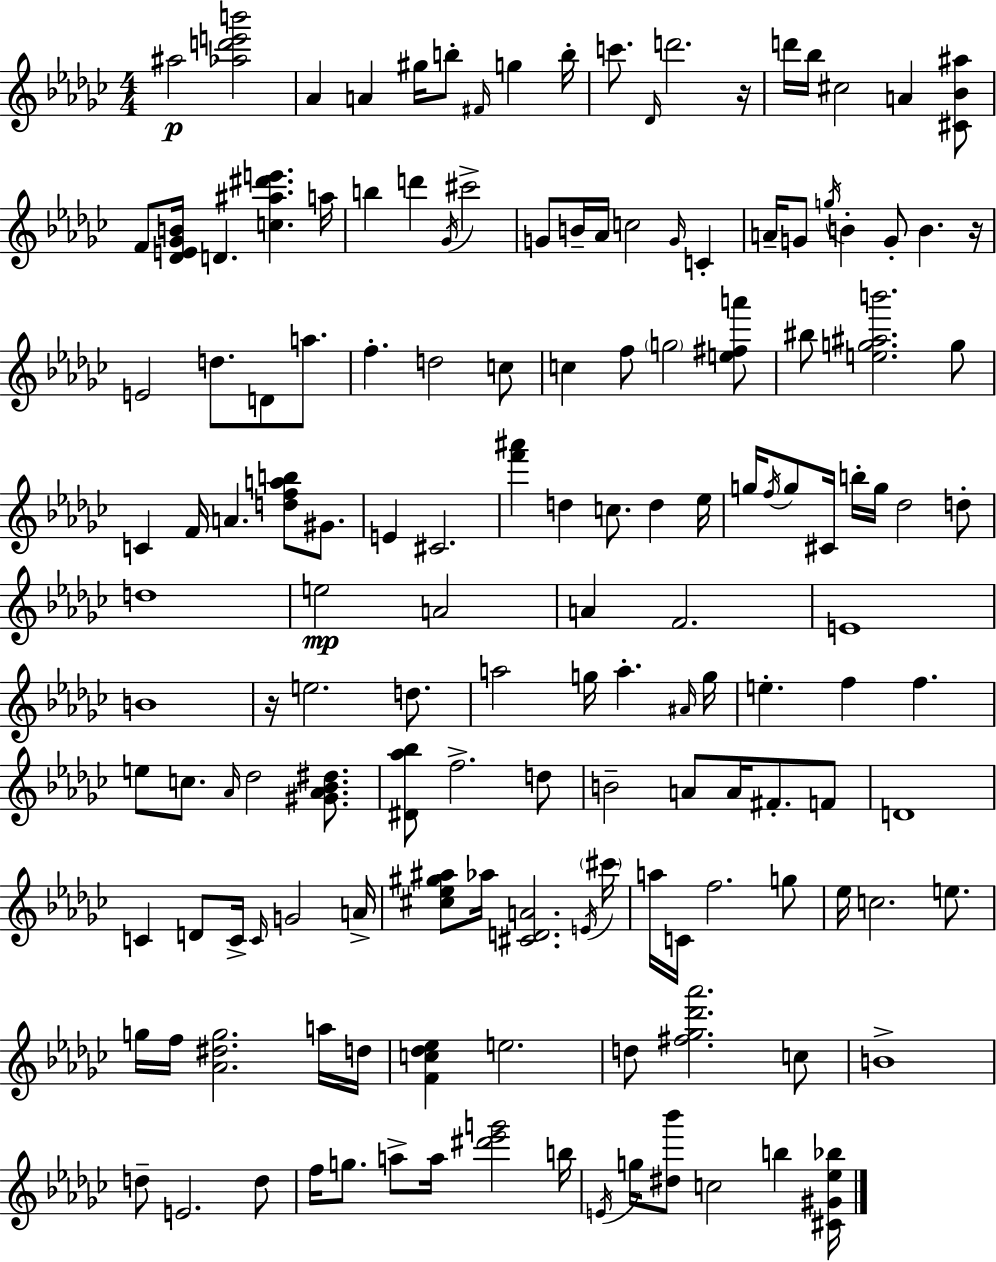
{
  \clef treble
  \numericTimeSignature
  \time 4/4
  \key ees \minor
  ais''2\p <aes'' d''' e''' b'''>2 | aes'4 a'4 gis''16 b''8-. \grace { fis'16 } g''4 b''16-. | c'''8. \grace { des'16 } d'''2. r16 | d'''16 bes''16 cis''2 a'4 <cis' bes' ais''>8 | \break f'8 <des' e' ges' b'>16 d'4. <c'' ais'' dis''' e'''>4. a''16 | b''4 d'''4 \acciaccatura { ges'16 } cis'''2-> | g'8 b'16-- aes'16 c''2 \grace { g'16 } c'4-. | a'16-- g'8 \acciaccatura { g''16 } b'4-. g'8-. b'4. r16 | \break e'2 d''8. d'8 a''8. | f''4.-. d''2 c''8 | c''4 f''8 \parenthesize g''2 <e'' fis'' a'''>8 | bis''8 <e'' g'' ais'' b'''>2. g''8 | \break c'4 f'16 a'4. <d'' f'' a'' b''>8 gis'8. | e'4 cis'2. | <f''' ais'''>4 d''4 c''8. d''4 ees''16 | g''16 \acciaccatura { f''16 } g''8 cis'16 b''16-. g''16 des''2 d''8-. | \break d''1 | e''2\mp a'2 | a'4 f'2. | e'1 | \break b'1 | r16 e''2. d''8. | a''2 g''16 a''4.-. \grace { ais'16 } g''16 | e''4.-. f''4 f''4. | \break e''8 c''8. \grace { aes'16 } des''2 <gis' aes' bes' dis''>8. | <dis' aes'' bes''>8 f''2.-> d''8 | b'2-- a'8 a'16 fis'8.-. f'8 | d'1 | \break c'4 d'8 c'16-> \grace { c'16 } g'2 a'16-> | <cis'' ees'' gis'' ais''>8 aes''16 <cis' d' a'>2. \acciaccatura { e'16 } \parenthesize cis'''16 | a''16 c'16 f''2. g''8 | ees''16 c''2. e''8. | \break g''16 f''16 <aes' dis'' g''>2. a''16 d''16 | <f' c'' des'' ees''>4 e''2. | d''8 <fis'' ges'' des''' aes'''>2. c''8 | b'1-> | \break d''8-- e'2. d''8 | f''16 g''8. a''8-> a''16 <dis''' ees''' g'''>2 b''16 | \acciaccatura { e'16 } g''16 <dis'' bes'''>8 c''2 b''4 <cis' gis' ees'' bes''>16 | \bar "|."
}